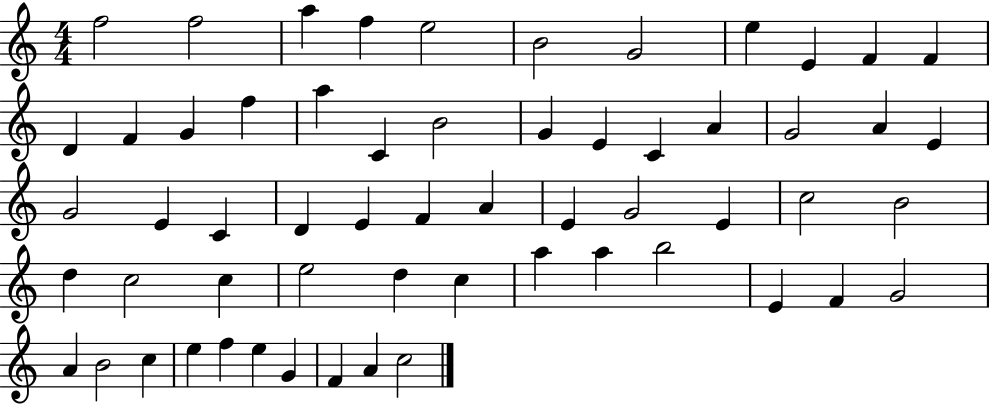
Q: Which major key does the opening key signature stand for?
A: C major